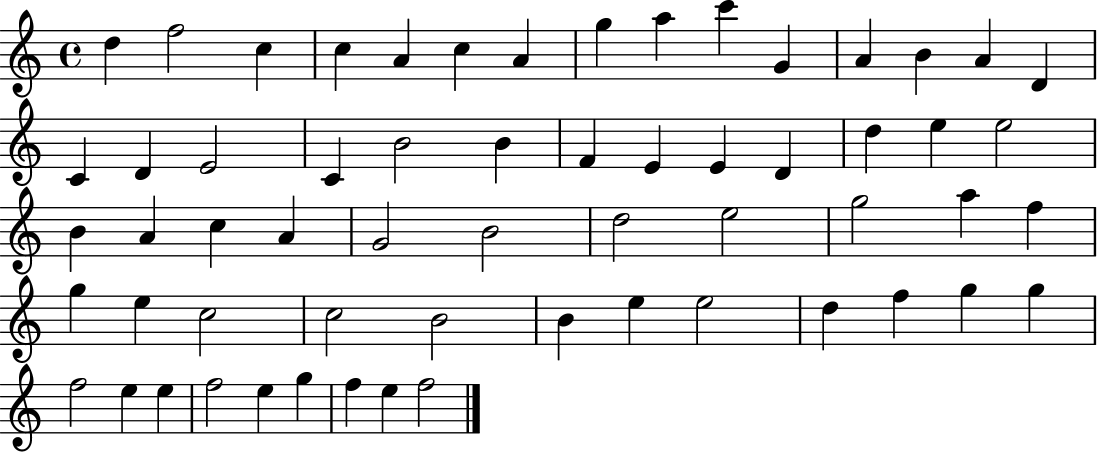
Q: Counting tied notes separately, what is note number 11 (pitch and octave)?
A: G4